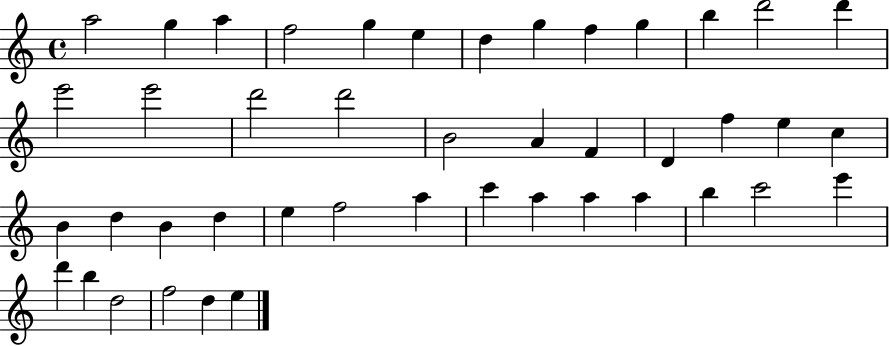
X:1
T:
M:C
L:1/8
K:C
a4 g2 a2 | f4 g2 e2 | d2 g2 f2 g2 | b2 d'4 d'2 |
e'4 e'4 | d'4 d'4 | B4 A2 F2 | D2 f2 e2 c2 |
B2 d2 B2 d2 | e2 f4 a2 | c'2 a2 a2 a2 | b2 c'4 e'2 |
d'2 b2 d4 | f4 d2 e2 |]